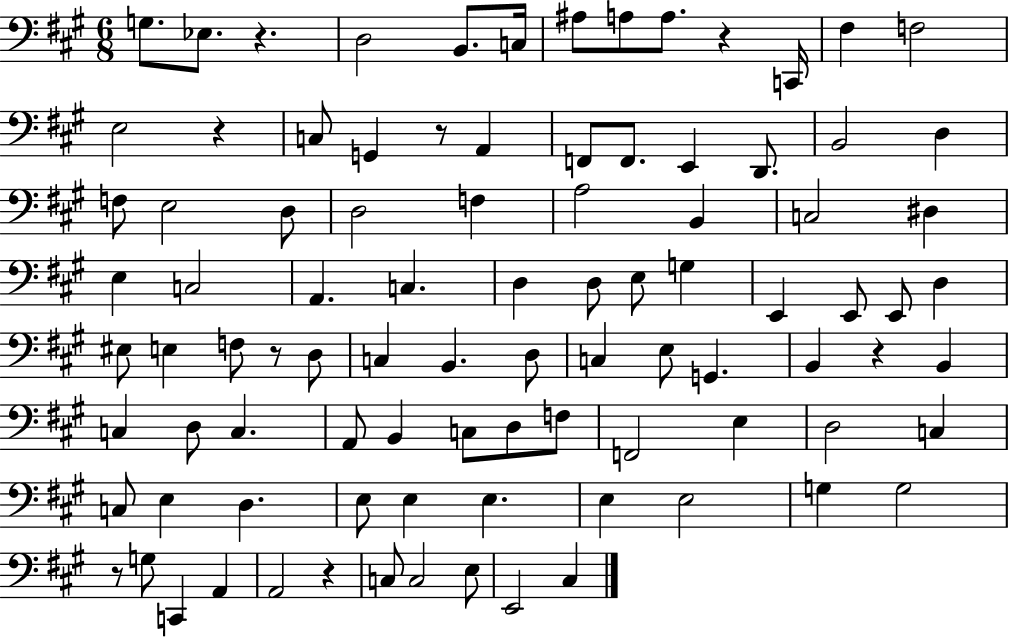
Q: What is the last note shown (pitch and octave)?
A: C#3